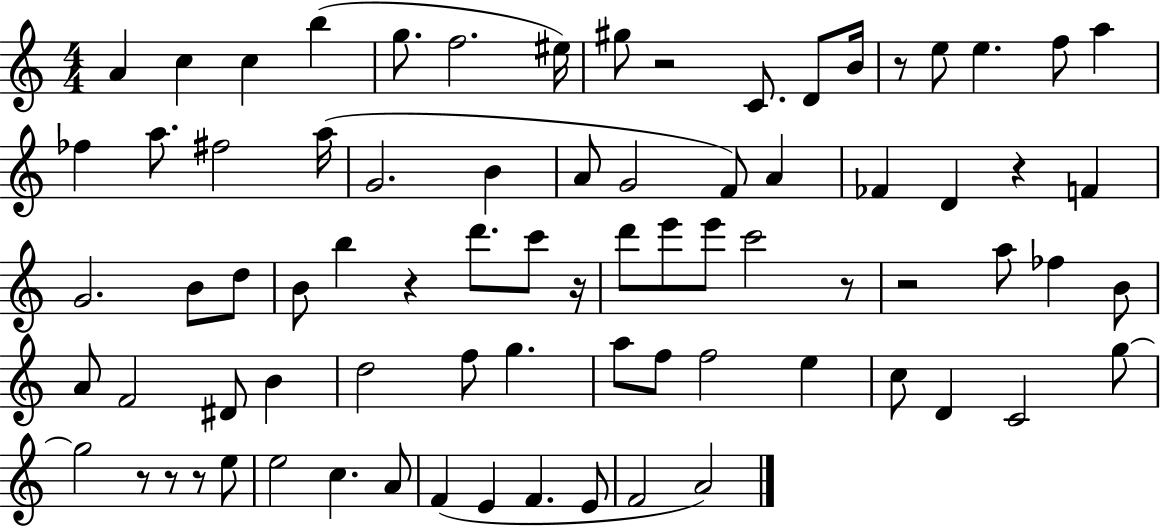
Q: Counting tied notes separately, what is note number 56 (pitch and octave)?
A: C4